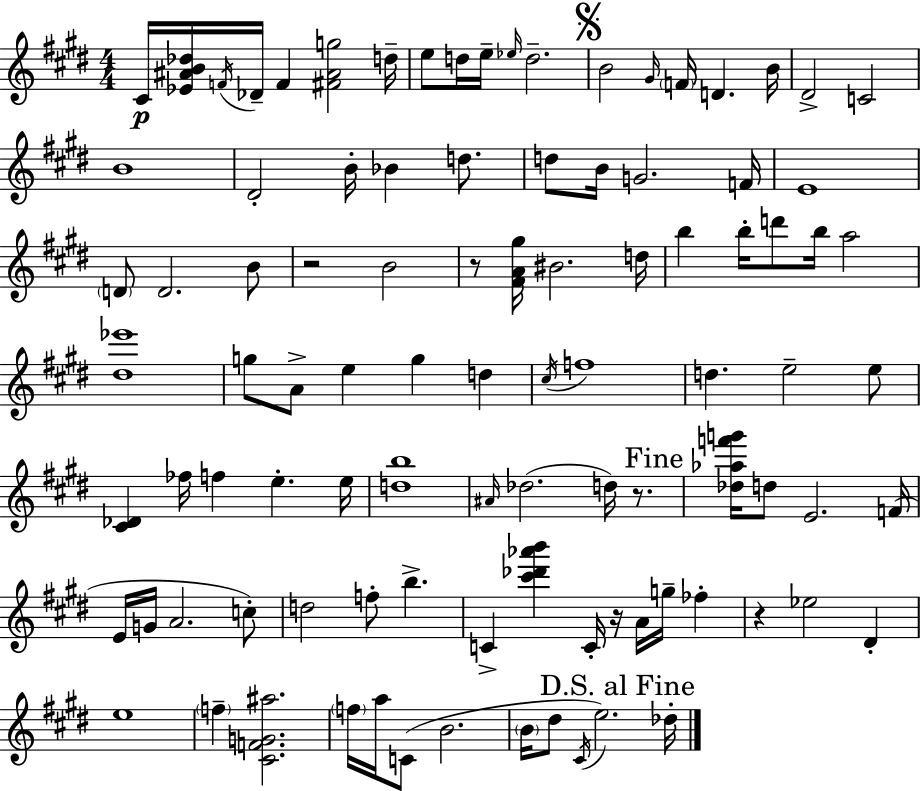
C#4/s [Eb4,A#4,B4,Db5]/s {F4/s} Db4/s F4/q [F#4,A#4,G5]/h D5/s E5/e D5/s E5/s {Eb5/s} D5/h. B4/h {G#4/s} F4/s D4/q. B4/s D#4/h C4/h B4/w D#4/h B4/s Bb4/q D5/e. D5/e B4/s G4/h. F4/s E4/w D4/e D4/h. B4/e R/h B4/h R/e [F#4,A4,G#5]/s B#4/h. D5/s B5/q B5/s D6/e B5/s A5/h [D#5,Eb6]/w G5/e A4/e E5/q G5/q D5/q {C#5/s} F5/w D5/q. E5/h E5/e [C#4,Db4]/q Fb5/s F5/q E5/q. E5/s [D5,B5]/w {A#4/s} Db5/h. D5/s R/e. [Db5,Ab5,F6,G6]/s D5/e E4/h. F4/s E4/s G4/s A4/h. C5/e D5/h F5/e B5/q. C4/q [C#6,Db6,Ab6,B6]/q C4/s R/s A4/s G5/s Fb5/q R/q Eb5/h D#4/q E5/w F5/q [C#4,F4,G4,A#5]/h. F5/s A5/s C4/e B4/h. B4/s D#5/e {C#4/s} E5/h. Db5/s